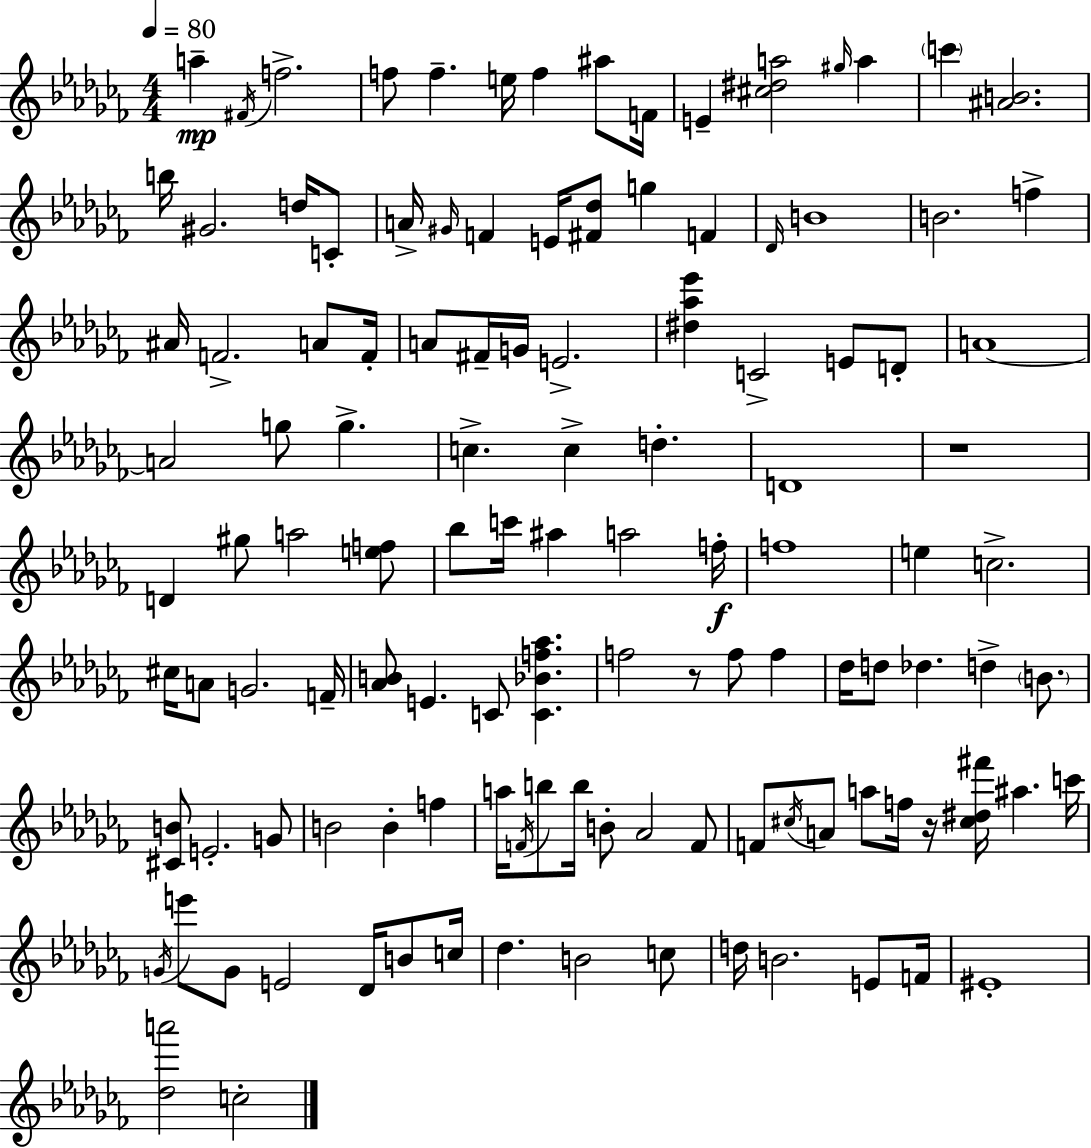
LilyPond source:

{
  \clef treble
  \numericTimeSignature
  \time 4/4
  \key aes \minor
  \tempo 4 = 80
  a''4--\mp \acciaccatura { fis'16 } f''2.-> | f''8 f''4.-- e''16 f''4 ais''8 f'16 | e'4-- <cis'' dis'' a''>2 \grace { gis''16 } a''4 | \parenthesize c'''4 <ais' b'>2. | \break b''16 gis'2. d''16 c'8-. | a'16-> \grace { gis'16 } f'4 e'16 <fis' des''>8 g''4 f'4 | \grace { des'16 } b'1 | b'2. f''4-> | \break ais'16 f'2.-> a'8 f'16-. | a'8 fis'16-- g'16 e'2.-> | <dis'' aes'' ees'''>4 c'2-> e'8 d'8-. | a'1~ | \break a'2 g''8 g''4.-> | c''4.-> c''4-> d''4.-. | d'1 | r1 | \break d'4 gis''8 a''2 <e'' f''>8 | bes''8 c'''16 ais''4 a''2 f''16-.\f | f''1 | e''4 c''2.-> | \break cis''16 a'8 g'2. f'16-- | <aes' b'>8 e'4. c'8 <c' bes' f'' aes''>4. | f''2 r8 f''8 f''4 | des''16 d''8 des''4. d''4-> \parenthesize b'8. | \break <cis' b'>8 e'2.-. g'8 | b'2 b'4-. f''4 | a''16 \acciaccatura { f'16 } b''8 b''16 b'8-. aes'2 f'8 | f'8 \acciaccatura { cis''16 } a'8 a''8 f''16 r16 <cis'' dis'' fis'''>16 ais''4. c'''16 | \break \acciaccatura { g'16 } e'''8 g'8 e'2 des'16 b'8 c''16 | des''4. b'2 c''8 | d''16 b'2. e'8 f'16 | eis'1-. | \break <des'' a'''>2 c''2-. | \bar "|."
}